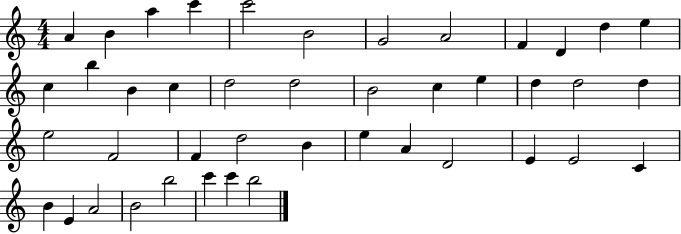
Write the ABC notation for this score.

X:1
T:
M:4/4
L:1/8
K:C
A2 B2 a2 c'2 | c'4 B4 | G4 A4 | F2 D2 d2 e2 |
c2 b2 B2 c2 | d4 d4 | B4 c2 e2 | d2 d4 d2 |
e4 F4 | F2 d4 B2 | e2 A2 D4 | E2 E4 C2 |
B2 E2 A4 | B4 b4 | c'2 c'2 b4 |]